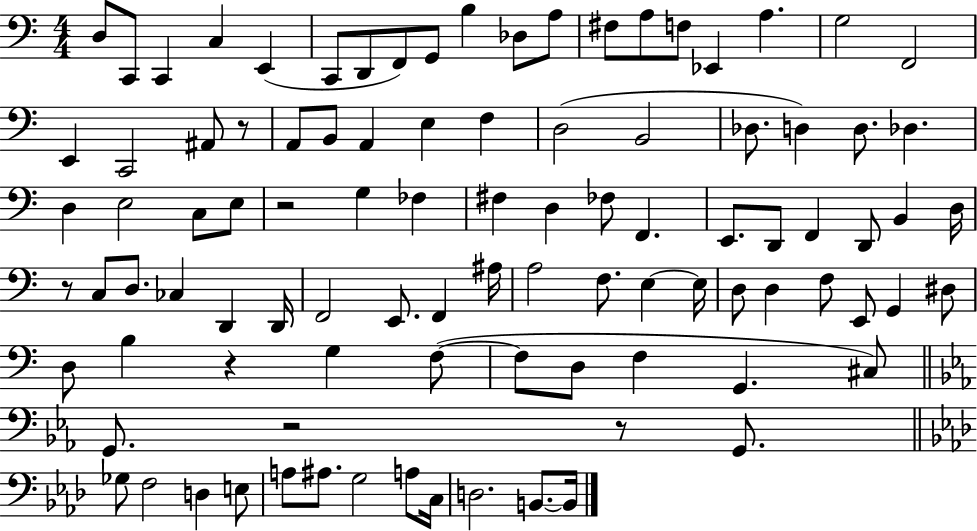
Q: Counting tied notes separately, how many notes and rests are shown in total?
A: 97